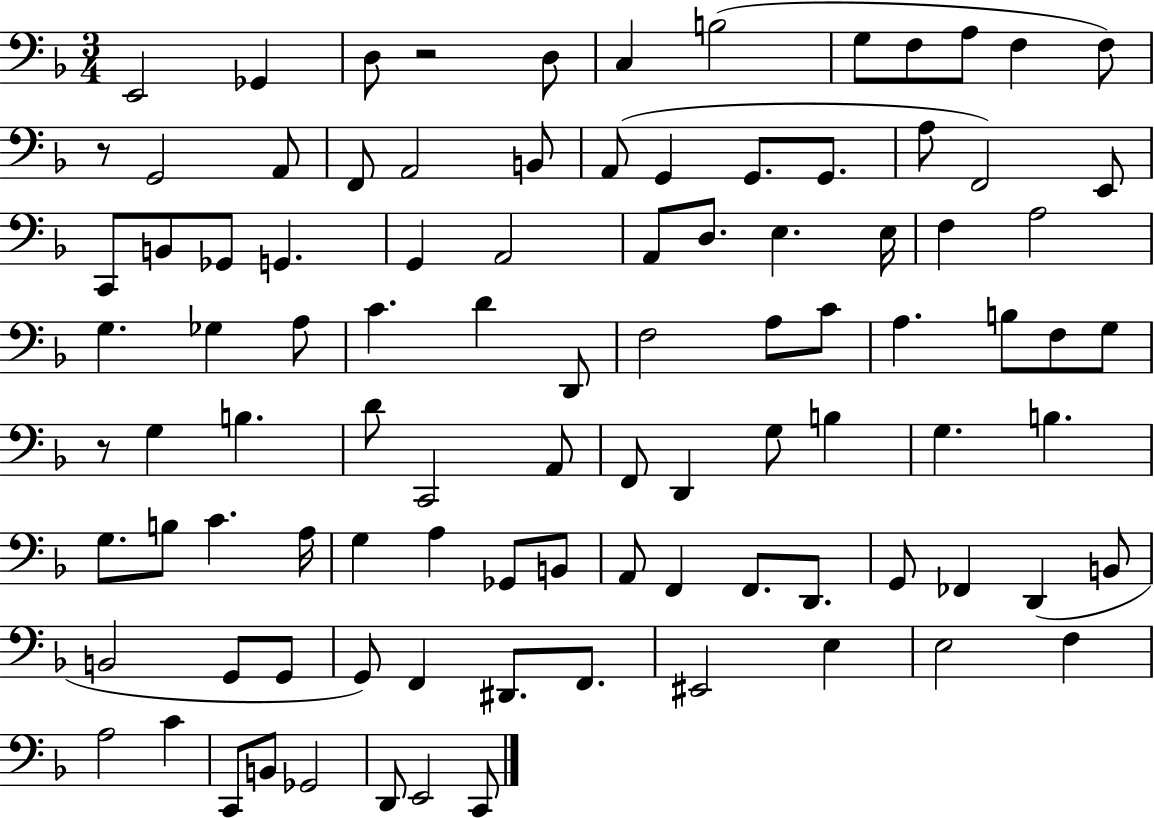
E2/h Gb2/q D3/e R/h D3/e C3/q B3/h G3/e F3/e A3/e F3/q F3/e R/e G2/h A2/e F2/e A2/h B2/e A2/e G2/q G2/e. G2/e. A3/e F2/h E2/e C2/e B2/e Gb2/e G2/q. G2/q A2/h A2/e D3/e. E3/q. E3/s F3/q A3/h G3/q. Gb3/q A3/e C4/q. D4/q D2/e F3/h A3/e C4/e A3/q. B3/e F3/e G3/e R/e G3/q B3/q. D4/e C2/h A2/e F2/e D2/q G3/e B3/q G3/q. B3/q. G3/e. B3/e C4/q. A3/s G3/q A3/q Gb2/e B2/e A2/e F2/q F2/e. D2/e. G2/e Fb2/q D2/q B2/e B2/h G2/e G2/e G2/e F2/q D#2/e. F2/e. E#2/h E3/q E3/h F3/q A3/h C4/q C2/e B2/e Gb2/h D2/e E2/h C2/e